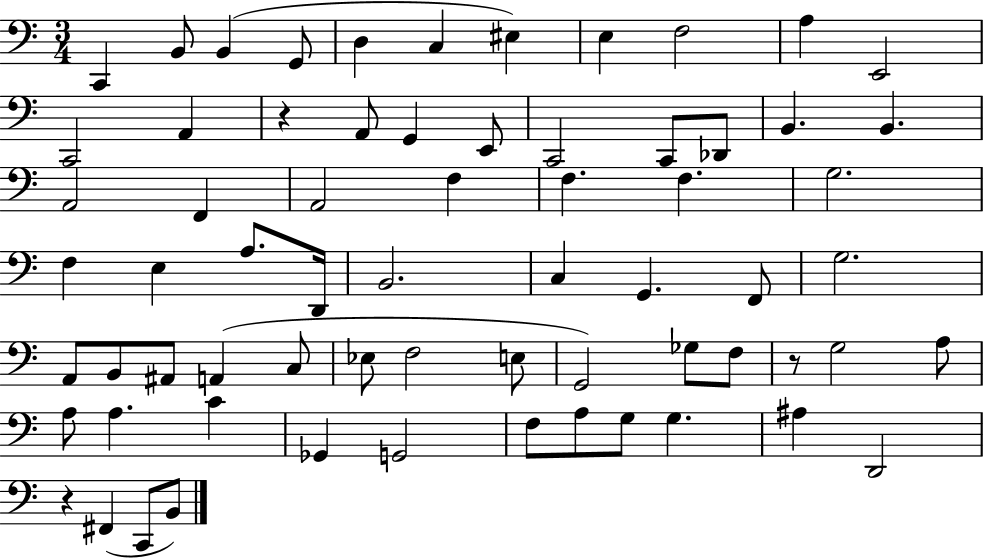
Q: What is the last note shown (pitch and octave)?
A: B2